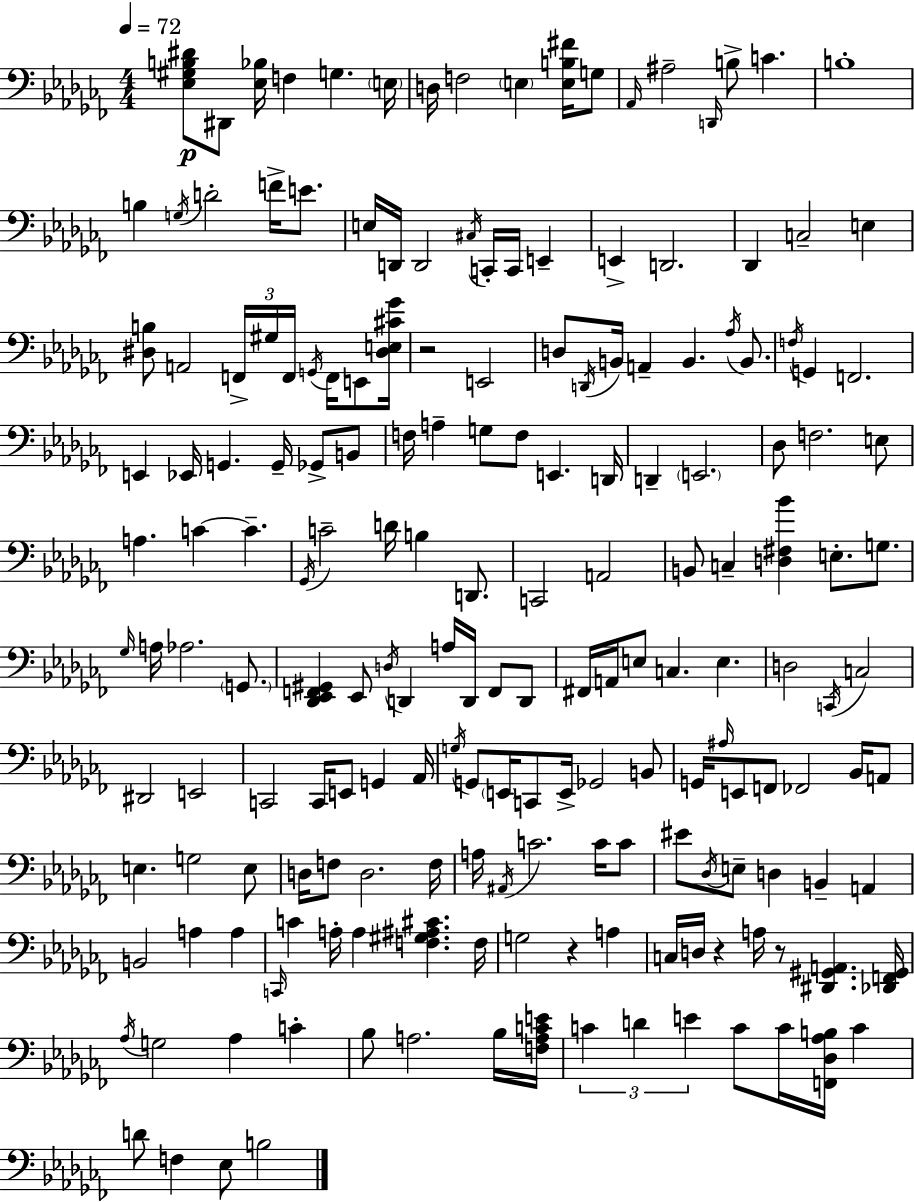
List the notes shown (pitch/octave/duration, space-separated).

[Eb3,G#3,B3,D#4]/e D#2/e [Eb3,Bb3]/s F3/q G3/q. E3/s D3/s F3/h E3/q [E3,B3,F#4]/s G3/e {Ab2/s} A#3/h {D2/s} B3/e C4/q. B3/w B3/q {G3/s} D4/h F4/s E4/e. E3/s D2/s D2/h {C#3/s} C2/s C2/s E2/q E2/q D2/h. Db2/q C3/h E3/q [D#3,B3]/e A2/h 3(F2/s G#3/s F2/s) {G2/s} F2/s E2/e [D#3,E3,C#4,Gb4]/s R/h E2/h D3/e {D2/s} B2/s A2/q B2/q. {Ab3/s} B2/e. {F3/s} G2/q F2/h. E2/q Eb2/s G2/q. G2/s Gb2/e B2/e F3/s A3/q G3/e F3/e E2/q. D2/s D2/q E2/h. Db3/e F3/h. E3/e A3/q. C4/q C4/q. {Gb2/s} C4/h D4/s B3/q D2/e. C2/h A2/h B2/e C3/q [D3,F#3,Bb4]/q E3/e. G3/e. {Gb3/s} A3/s Ab3/h. G2/e. [Db2,Eb2,F2,G#2]/q Eb2/e {D3/s} D2/q A3/s D2/s F2/e D2/e F#2/s A2/s E3/e C3/q. E3/q. D3/h {C2/s} C3/h D#2/h E2/h C2/h C2/s E2/e G2/q Ab2/s {G3/s} G2/e E2/s C2/e E2/s Gb2/h B2/e G2/s {A#3/s} E2/e F2/e Fb2/h Bb2/s A2/e E3/q. G3/h E3/e D3/s F3/e D3/h. F3/s A3/s {A#2/s} C4/h. C4/s C4/e E#4/e {Db3/s} E3/e D3/q B2/q A2/q B2/h A3/q A3/q {C2/s} C4/q A3/s A3/q [F3,G#3,A#3,C#4]/q. F3/s G3/h R/q A3/q C3/s D3/s R/q A3/s R/e [D#2,G#2,A2]/q. [Db2,F2,G#2]/s {Ab3/s} G3/h Ab3/q C4/q Bb3/e A3/h. Bb3/s [F3,A3,C4,E4]/s 3(C4/q D4/q E4/q) C4/e C4/s [F2,Db3,Ab3,B3]/s C4/q D4/e F3/q Eb3/e B3/h